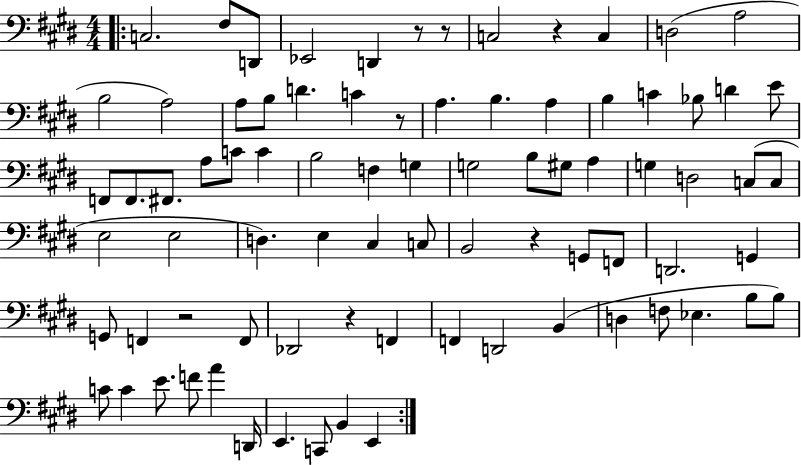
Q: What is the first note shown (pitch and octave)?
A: C3